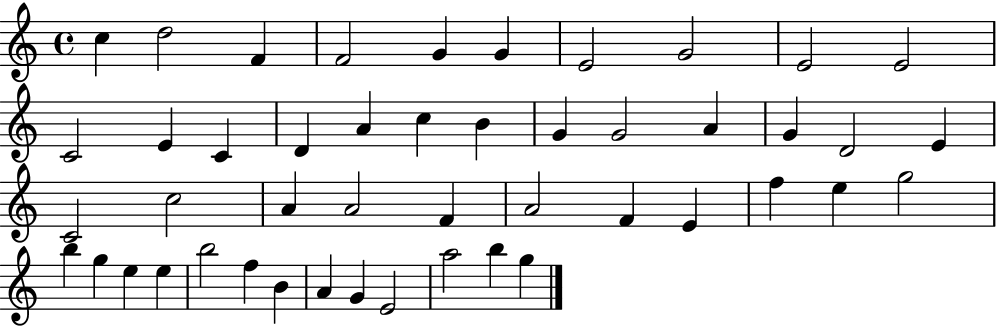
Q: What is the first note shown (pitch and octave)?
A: C5